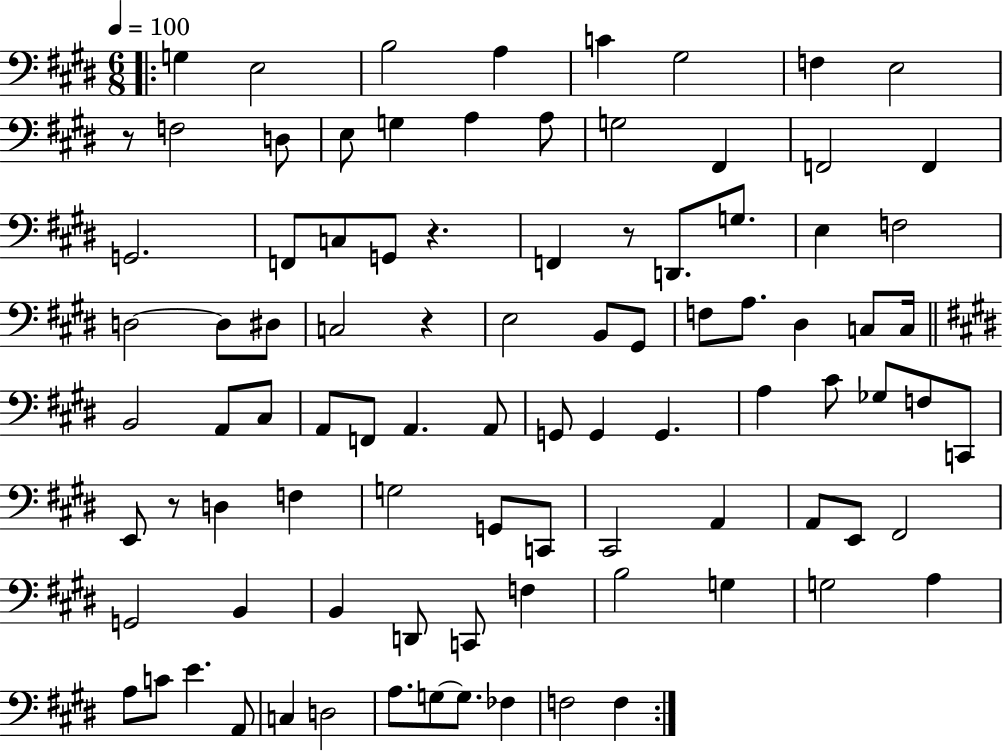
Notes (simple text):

G3/q E3/h B3/h A3/q C4/q G#3/h F3/q E3/h R/e F3/h D3/e E3/e G3/q A3/q A3/e G3/h F#2/q F2/h F2/q G2/h. F2/e C3/e G2/e R/q. F2/q R/e D2/e. G3/e. E3/q F3/h D3/h D3/e D#3/e C3/h R/q E3/h B2/e G#2/e F3/e A3/e. D#3/q C3/e C3/s B2/h A2/e C#3/e A2/e F2/e A2/q. A2/e G2/e G2/q G2/q. A3/q C#4/e Gb3/e F3/e C2/e E2/e R/e D3/q F3/q G3/h G2/e C2/e C#2/h A2/q A2/e E2/e F#2/h G2/h B2/q B2/q D2/e C2/e F3/q B3/h G3/q G3/h A3/q A3/e C4/e E4/q. A2/e C3/q D3/h A3/e. G3/e G3/e. Fb3/q F3/h F3/q